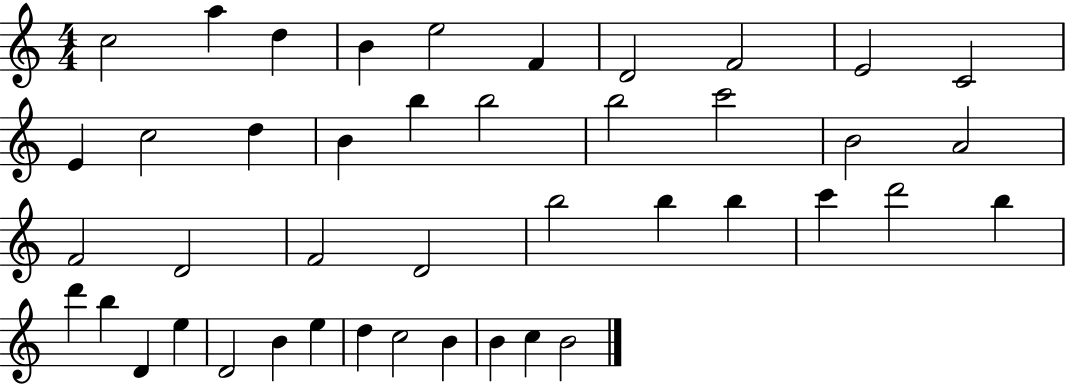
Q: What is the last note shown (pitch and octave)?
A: B4